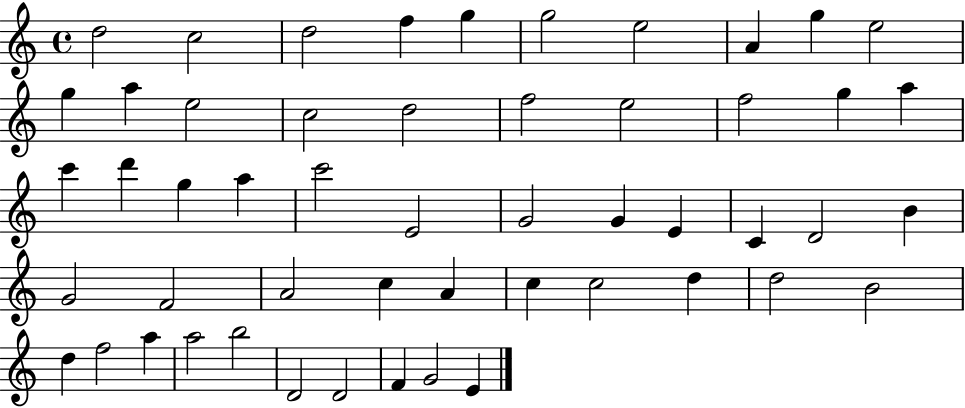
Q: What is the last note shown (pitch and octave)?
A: E4